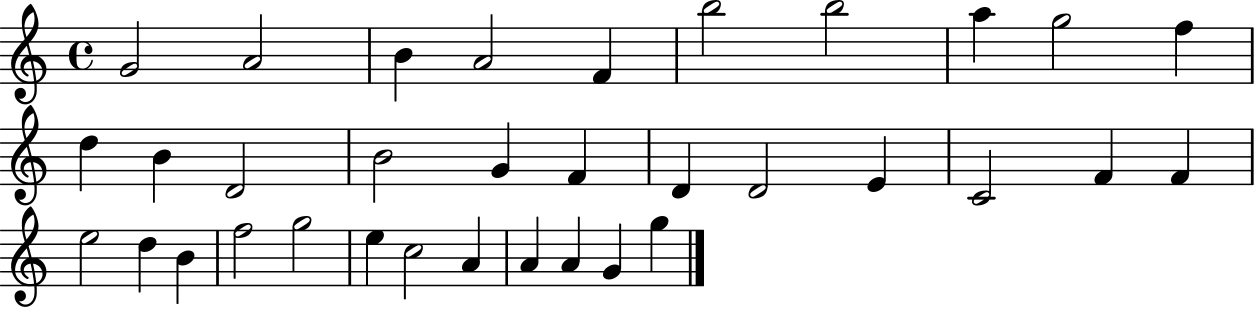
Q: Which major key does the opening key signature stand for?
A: C major